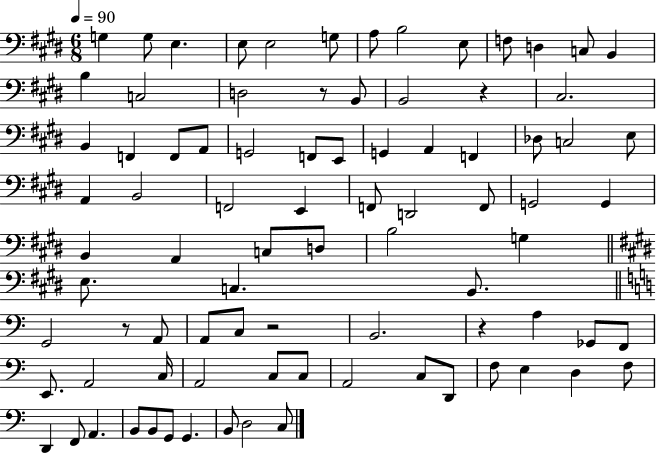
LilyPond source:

{
  \clef bass
  \numericTimeSignature
  \time 6/8
  \key e \major
  \tempo 4 = 90
  g4 g8 e4. | e8 e2 g8 | a8 b2 e8 | f8 d4 c8 b,4 | \break b4 c2 | d2 r8 b,8 | b,2 r4 | cis2. | \break b,4 f,4 f,8 a,8 | g,2 f,8 e,8 | g,4 a,4 f,4 | des8 c2 e8 | \break a,4 b,2 | f,2 e,4 | f,8 d,2 f,8 | g,2 g,4 | \break b,4 a,4 c8 d8 | b2 g4 | \bar "||" \break \key e \major e8. c4. b,8. | \bar "||" \break \key c \major g,2 r8 a,8 | a,8 c8 r2 | b,2. | r4 a4 ges,8 f,8 | \break e,8. a,2 c16 | a,2 c8 c8 | a,2 c8 d,8 | f8 e4 d4 f8 | \break d,4 f,8 a,4. | b,8 b,8 g,8 g,4. | b,8 d2 c8 | \bar "|."
}